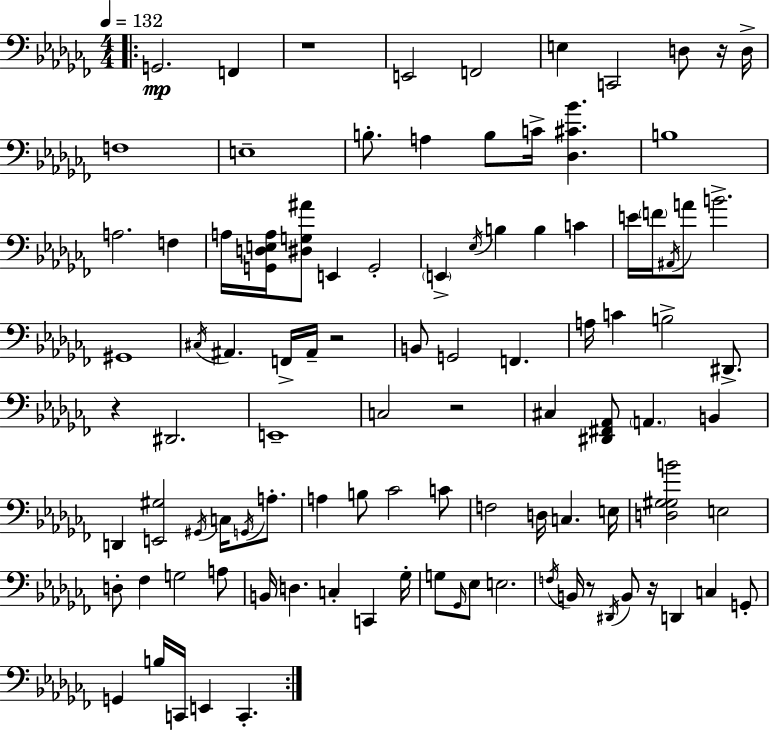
{
  \clef bass
  \numericTimeSignature
  \time 4/4
  \key aes \minor
  \tempo 4 = 132
  \repeat volta 2 { \bar ".|:" g,2.\mp f,4 | r1 | e,2 f,2 | e4 c,2 d8 r16 d16-> | \break f1 | e1-- | b8.-. a4 b8 c'16-> <des cis' bes'>4. | b1 | \break a2. f4 | a16 <g, d e a>16 <dis g ais'>8 e,4 g,2-. | \parenthesize e,4-> \acciaccatura { ees16 } b4 b4 c'4 | e'16 \parenthesize f'16 \acciaccatura { ais,16 } a'8 b'2.-> | \break gis,1 | \acciaccatura { cis16 } ais,4. f,16-> ais,16-- r2 | b,8 g,2 f,4. | a16 c'4 b2-> dis,8.-> | \break r4 dis,2. | e,1-- | c2 r2 | cis4 <dis, fis, aes,>8 \parenthesize a,4. b,4 | \break d,4 <e, gis>2 \acciaccatura { gis,16 } c16 \acciaccatura { g,16 } a8.-. | a4 b8 ces'2 c'8 | f2 d16 c4. e16 | <d gis gis b'>2 e2 | \break d8-. fes4 g2 a8 | b,16 d4. c4-. c,4 ges16-. | g8 \grace { ges,16 } ees8 e2. | \acciaccatura { f16 } b,16 r8 \acciaccatura { dis,16 } b,8 r16 d,4 c4 g,8-. | \break g,4 b16 c,16 e,4 c,4.-. | }
}